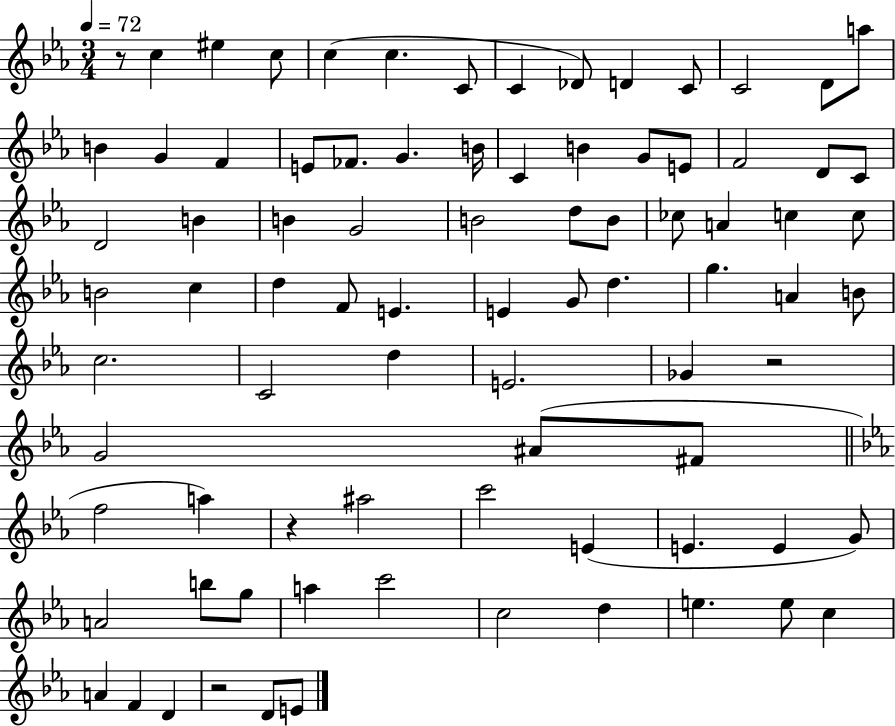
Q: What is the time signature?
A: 3/4